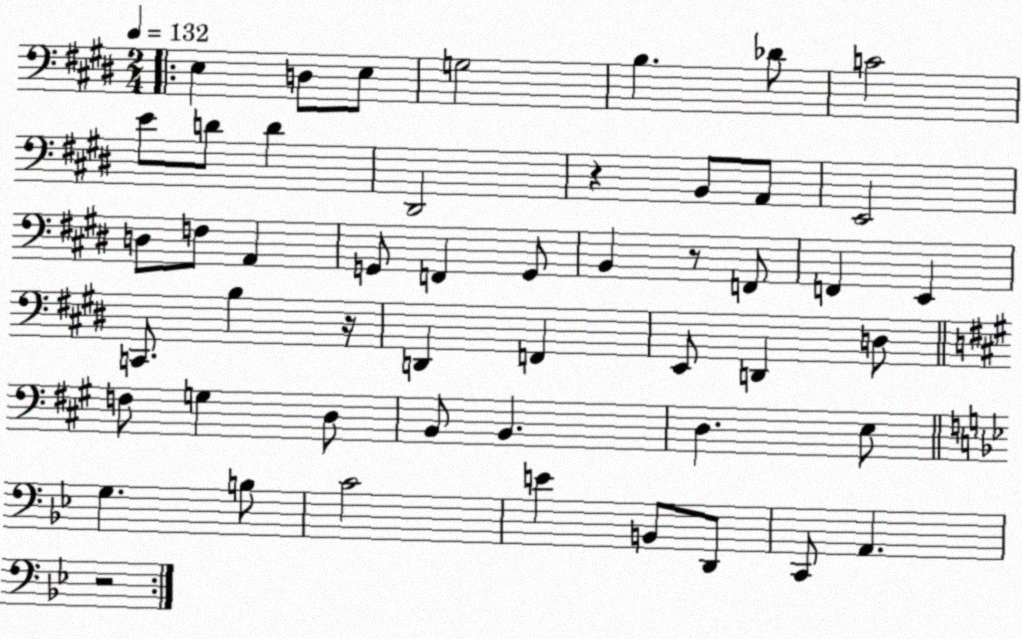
X:1
T:
M:2/4
L:1/8
Q:1/4=132
K:E clef=bass
|: E,2 =D, E, | =G,4 | B,3 _D | =C4 |
E =D =D2 | D,,4 | z2 B,, A,, | E,,4 |
=D, =F, A,,2 | =G,, =F,,2 =G,, | B,,2 z =F,, | =F,,2 E,,2 |
=C,,3/2 B,2 z/2 | =D,,2 =F,,2 | E,, =D,,2 =D, ||
K:A clef=bass
=F, =G,2 D, | B,, B,,3 | D,3 E, ||
K:Gm clef=bass
G,3 =B, | C4 | =E2 =B,, D,, | C,, A,,3 |
z4 :|